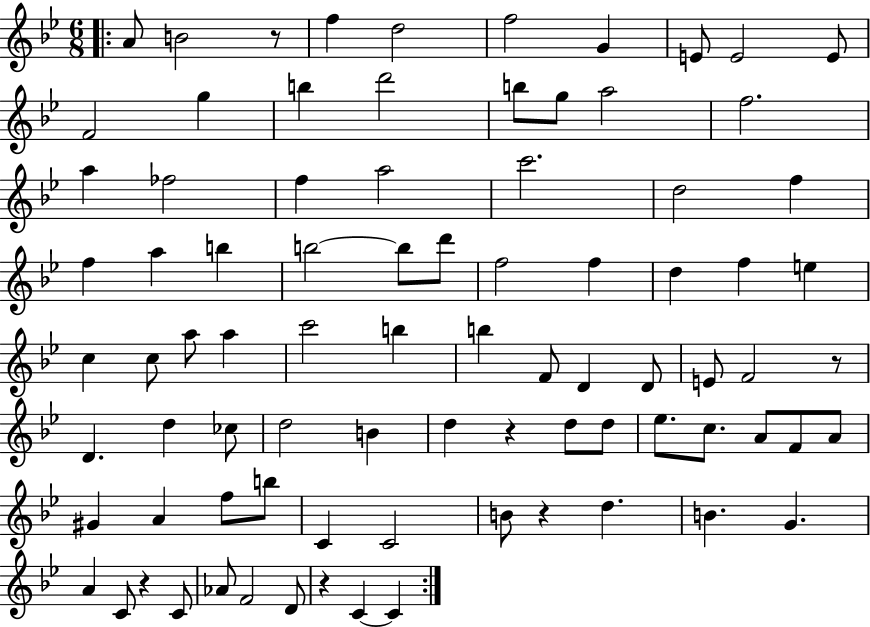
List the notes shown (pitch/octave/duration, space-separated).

A4/e B4/h R/e F5/q D5/h F5/h G4/q E4/e E4/h E4/e F4/h G5/q B5/q D6/h B5/e G5/e A5/h F5/h. A5/q Fb5/h F5/q A5/h C6/h. D5/h F5/q F5/q A5/q B5/q B5/h B5/e D6/e F5/h F5/q D5/q F5/q E5/q C5/q C5/e A5/e A5/q C6/h B5/q B5/q F4/e D4/q D4/e E4/e F4/h R/e D4/q. D5/q Cb5/e D5/h B4/q D5/q R/q D5/e D5/e Eb5/e. C5/e. A4/e F4/e A4/e G#4/q A4/q F5/e B5/e C4/q C4/h B4/e R/q D5/q. B4/q. G4/q. A4/q C4/e R/q C4/e Ab4/e F4/h D4/e R/q C4/q C4/q